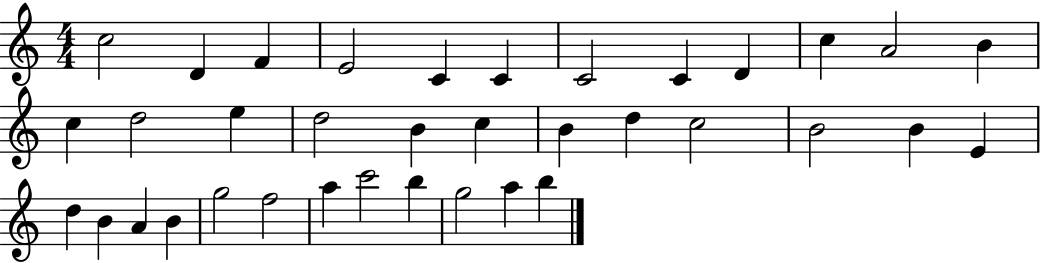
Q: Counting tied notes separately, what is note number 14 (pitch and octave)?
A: D5